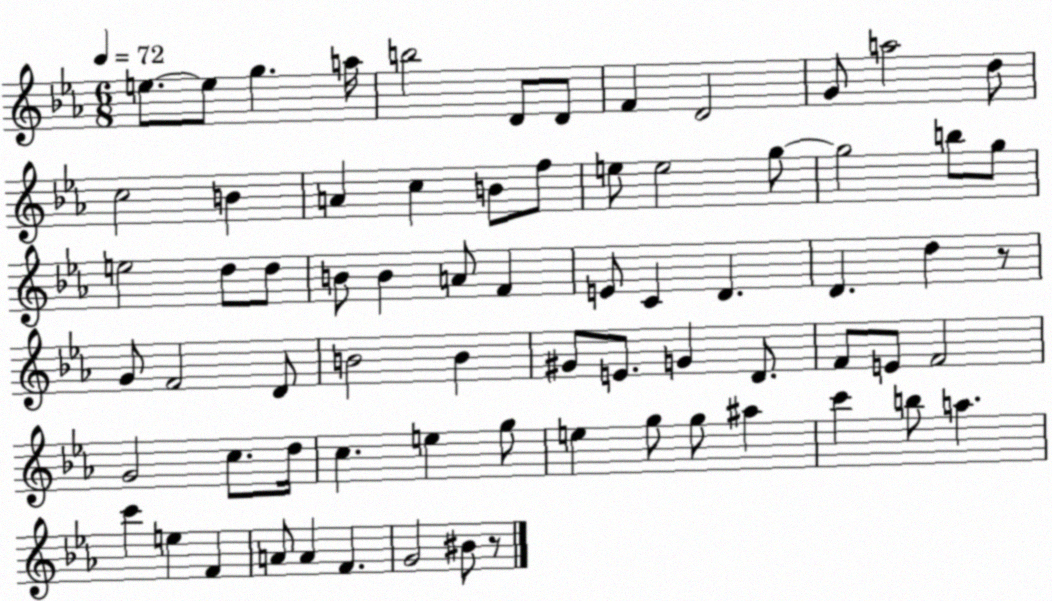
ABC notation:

X:1
T:
M:6/8
L:1/8
Q:1/4=72
K:Eb
=e3/2- =e g3 =a/2 | =b4 D D | F2 D4 | G =a4 d |
c4 =B2 | =A2 c2 =B f | =e =e4 g- | g4 =b g |
=e4 d d | =B =B2 =A F2 | =E C2 D3 | D3 d2 z |
G F4 D | =B4 =B2 | ^G =E3/2 =G2 D3/2 | F =E F4 |
G4 c3/2 d/2 | c3 =e2 g | =e2 g g ^a2 | c'2 =b =a3 |
c'2 =e2 F2 | =A =A2 F3 | G4 ^B z |]